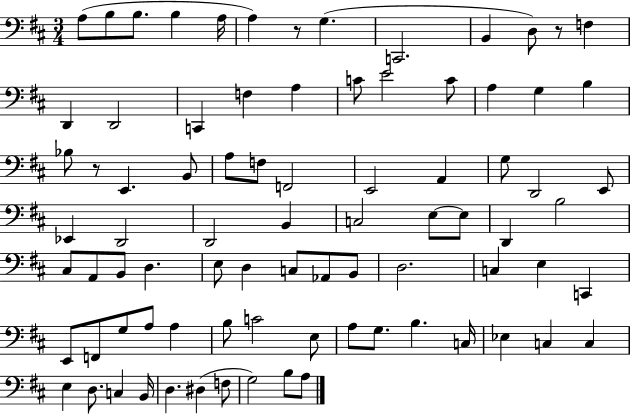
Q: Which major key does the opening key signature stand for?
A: D major